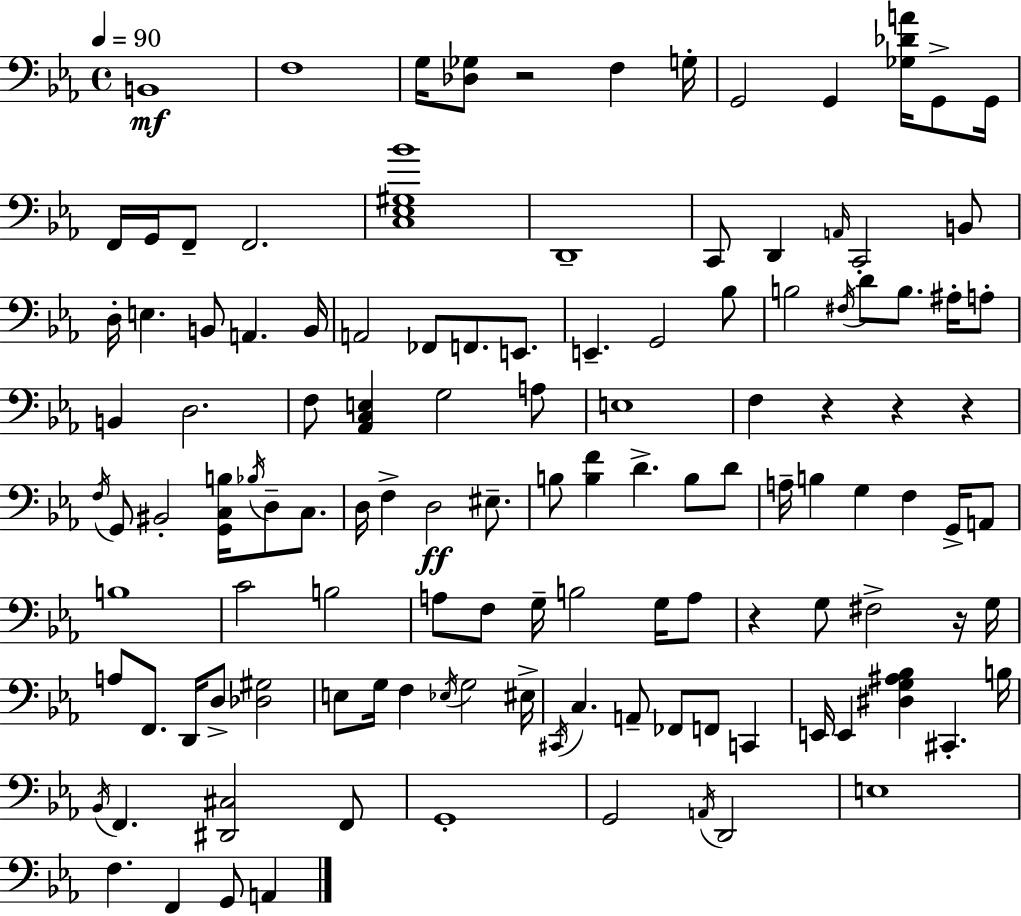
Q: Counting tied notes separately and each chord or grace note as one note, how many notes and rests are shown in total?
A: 123